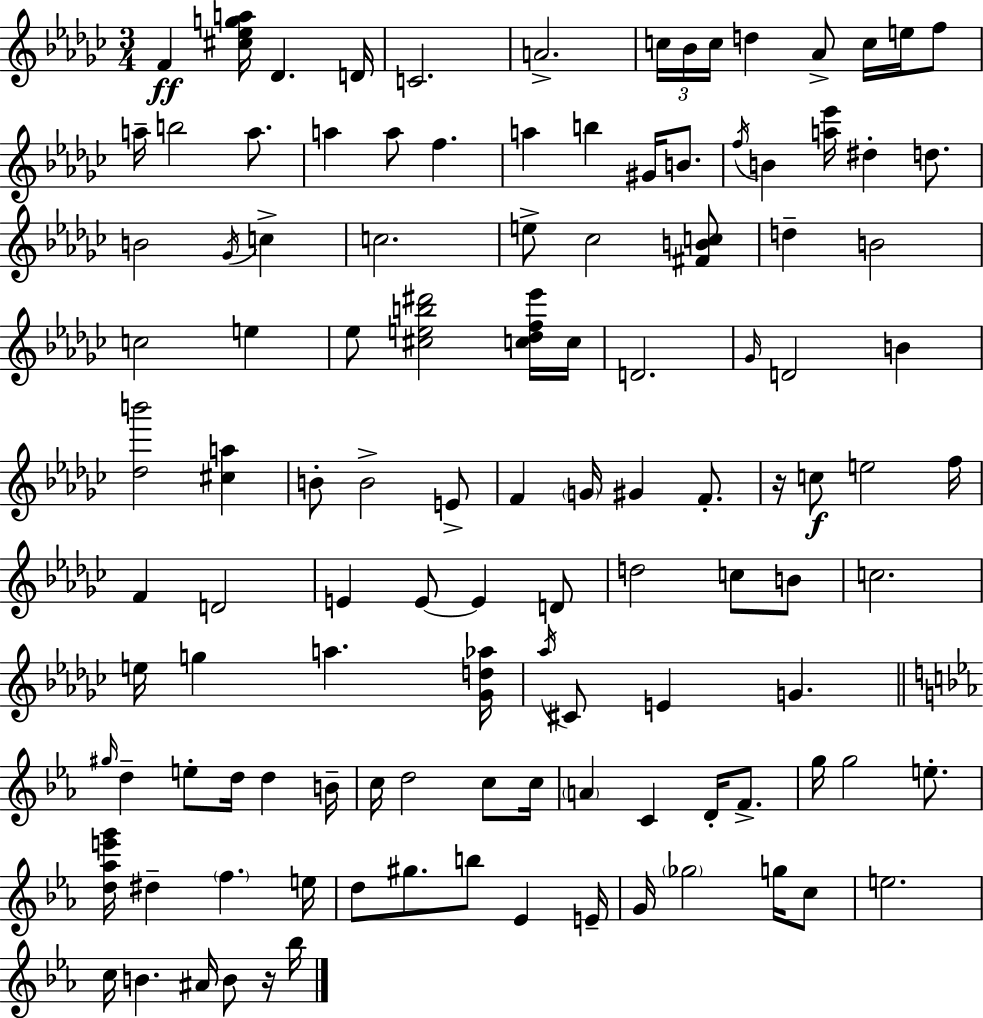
{
  \clef treble
  \numericTimeSignature
  \time 3/4
  \key ees \minor
  f'4\ff <cis'' ees'' g'' a''>16 des'4. d'16 | c'2. | a'2.-> | \tuplet 3/2 { c''16 bes'16 c''16 } d''4 aes'8-> c''16 e''16 f''8 | \break a''16-- b''2 a''8. | a''4 a''8 f''4. | a''4 b''4 gis'16 b'8. | \acciaccatura { f''16 } b'4 <a'' ees'''>16 dis''4-. d''8. | \break b'2 \acciaccatura { ges'16 } c''4-> | c''2. | e''8-> ces''2 <fis' b' c''>8 | d''4-- b'2 | \break c''2 e''4 | ees''8 <cis'' e'' b'' dis'''>2 <c'' des'' f'' ees'''>16 c''16 | d'2. | \grace { ges'16 } d'2 b'4 | \break <des'' b'''>2 <cis'' a''>4 | b'8-. b'2-> e'8-> | f'4 \parenthesize g'16 gis'4 f'8.-. | r16 c''8\f e''2 f''16 | \break f'4 d'2 | e'4 e'8~ e'4 d'8 | d''2 c''8 b'8 | c''2. | \break e''16 g''4 a''4. <ges' d'' aes''>16 | \acciaccatura { aes''16 } cis'8 e'4 g'4. | \bar "||" \break \key ees \major \grace { gis''16 } d''4-- e''8-. d''16 d''4 b'16-- | c''16 d''2 c''8 c''16 | \parenthesize a'4 c'4 d'16-. f'8.-> | g''16 g''2 e''8.-. | \break <d'' aes'' e''' g'''>16 dis''4-- \parenthesize f''4. e''16 | d''8 gis''8. b''8 ees'4 e'16-- | g'16 \parenthesize ges''2 g''16 c''8 | e''2. | \break c''16 b'4. ais'16 b'8 r16 bes''16 | \bar "|."
}